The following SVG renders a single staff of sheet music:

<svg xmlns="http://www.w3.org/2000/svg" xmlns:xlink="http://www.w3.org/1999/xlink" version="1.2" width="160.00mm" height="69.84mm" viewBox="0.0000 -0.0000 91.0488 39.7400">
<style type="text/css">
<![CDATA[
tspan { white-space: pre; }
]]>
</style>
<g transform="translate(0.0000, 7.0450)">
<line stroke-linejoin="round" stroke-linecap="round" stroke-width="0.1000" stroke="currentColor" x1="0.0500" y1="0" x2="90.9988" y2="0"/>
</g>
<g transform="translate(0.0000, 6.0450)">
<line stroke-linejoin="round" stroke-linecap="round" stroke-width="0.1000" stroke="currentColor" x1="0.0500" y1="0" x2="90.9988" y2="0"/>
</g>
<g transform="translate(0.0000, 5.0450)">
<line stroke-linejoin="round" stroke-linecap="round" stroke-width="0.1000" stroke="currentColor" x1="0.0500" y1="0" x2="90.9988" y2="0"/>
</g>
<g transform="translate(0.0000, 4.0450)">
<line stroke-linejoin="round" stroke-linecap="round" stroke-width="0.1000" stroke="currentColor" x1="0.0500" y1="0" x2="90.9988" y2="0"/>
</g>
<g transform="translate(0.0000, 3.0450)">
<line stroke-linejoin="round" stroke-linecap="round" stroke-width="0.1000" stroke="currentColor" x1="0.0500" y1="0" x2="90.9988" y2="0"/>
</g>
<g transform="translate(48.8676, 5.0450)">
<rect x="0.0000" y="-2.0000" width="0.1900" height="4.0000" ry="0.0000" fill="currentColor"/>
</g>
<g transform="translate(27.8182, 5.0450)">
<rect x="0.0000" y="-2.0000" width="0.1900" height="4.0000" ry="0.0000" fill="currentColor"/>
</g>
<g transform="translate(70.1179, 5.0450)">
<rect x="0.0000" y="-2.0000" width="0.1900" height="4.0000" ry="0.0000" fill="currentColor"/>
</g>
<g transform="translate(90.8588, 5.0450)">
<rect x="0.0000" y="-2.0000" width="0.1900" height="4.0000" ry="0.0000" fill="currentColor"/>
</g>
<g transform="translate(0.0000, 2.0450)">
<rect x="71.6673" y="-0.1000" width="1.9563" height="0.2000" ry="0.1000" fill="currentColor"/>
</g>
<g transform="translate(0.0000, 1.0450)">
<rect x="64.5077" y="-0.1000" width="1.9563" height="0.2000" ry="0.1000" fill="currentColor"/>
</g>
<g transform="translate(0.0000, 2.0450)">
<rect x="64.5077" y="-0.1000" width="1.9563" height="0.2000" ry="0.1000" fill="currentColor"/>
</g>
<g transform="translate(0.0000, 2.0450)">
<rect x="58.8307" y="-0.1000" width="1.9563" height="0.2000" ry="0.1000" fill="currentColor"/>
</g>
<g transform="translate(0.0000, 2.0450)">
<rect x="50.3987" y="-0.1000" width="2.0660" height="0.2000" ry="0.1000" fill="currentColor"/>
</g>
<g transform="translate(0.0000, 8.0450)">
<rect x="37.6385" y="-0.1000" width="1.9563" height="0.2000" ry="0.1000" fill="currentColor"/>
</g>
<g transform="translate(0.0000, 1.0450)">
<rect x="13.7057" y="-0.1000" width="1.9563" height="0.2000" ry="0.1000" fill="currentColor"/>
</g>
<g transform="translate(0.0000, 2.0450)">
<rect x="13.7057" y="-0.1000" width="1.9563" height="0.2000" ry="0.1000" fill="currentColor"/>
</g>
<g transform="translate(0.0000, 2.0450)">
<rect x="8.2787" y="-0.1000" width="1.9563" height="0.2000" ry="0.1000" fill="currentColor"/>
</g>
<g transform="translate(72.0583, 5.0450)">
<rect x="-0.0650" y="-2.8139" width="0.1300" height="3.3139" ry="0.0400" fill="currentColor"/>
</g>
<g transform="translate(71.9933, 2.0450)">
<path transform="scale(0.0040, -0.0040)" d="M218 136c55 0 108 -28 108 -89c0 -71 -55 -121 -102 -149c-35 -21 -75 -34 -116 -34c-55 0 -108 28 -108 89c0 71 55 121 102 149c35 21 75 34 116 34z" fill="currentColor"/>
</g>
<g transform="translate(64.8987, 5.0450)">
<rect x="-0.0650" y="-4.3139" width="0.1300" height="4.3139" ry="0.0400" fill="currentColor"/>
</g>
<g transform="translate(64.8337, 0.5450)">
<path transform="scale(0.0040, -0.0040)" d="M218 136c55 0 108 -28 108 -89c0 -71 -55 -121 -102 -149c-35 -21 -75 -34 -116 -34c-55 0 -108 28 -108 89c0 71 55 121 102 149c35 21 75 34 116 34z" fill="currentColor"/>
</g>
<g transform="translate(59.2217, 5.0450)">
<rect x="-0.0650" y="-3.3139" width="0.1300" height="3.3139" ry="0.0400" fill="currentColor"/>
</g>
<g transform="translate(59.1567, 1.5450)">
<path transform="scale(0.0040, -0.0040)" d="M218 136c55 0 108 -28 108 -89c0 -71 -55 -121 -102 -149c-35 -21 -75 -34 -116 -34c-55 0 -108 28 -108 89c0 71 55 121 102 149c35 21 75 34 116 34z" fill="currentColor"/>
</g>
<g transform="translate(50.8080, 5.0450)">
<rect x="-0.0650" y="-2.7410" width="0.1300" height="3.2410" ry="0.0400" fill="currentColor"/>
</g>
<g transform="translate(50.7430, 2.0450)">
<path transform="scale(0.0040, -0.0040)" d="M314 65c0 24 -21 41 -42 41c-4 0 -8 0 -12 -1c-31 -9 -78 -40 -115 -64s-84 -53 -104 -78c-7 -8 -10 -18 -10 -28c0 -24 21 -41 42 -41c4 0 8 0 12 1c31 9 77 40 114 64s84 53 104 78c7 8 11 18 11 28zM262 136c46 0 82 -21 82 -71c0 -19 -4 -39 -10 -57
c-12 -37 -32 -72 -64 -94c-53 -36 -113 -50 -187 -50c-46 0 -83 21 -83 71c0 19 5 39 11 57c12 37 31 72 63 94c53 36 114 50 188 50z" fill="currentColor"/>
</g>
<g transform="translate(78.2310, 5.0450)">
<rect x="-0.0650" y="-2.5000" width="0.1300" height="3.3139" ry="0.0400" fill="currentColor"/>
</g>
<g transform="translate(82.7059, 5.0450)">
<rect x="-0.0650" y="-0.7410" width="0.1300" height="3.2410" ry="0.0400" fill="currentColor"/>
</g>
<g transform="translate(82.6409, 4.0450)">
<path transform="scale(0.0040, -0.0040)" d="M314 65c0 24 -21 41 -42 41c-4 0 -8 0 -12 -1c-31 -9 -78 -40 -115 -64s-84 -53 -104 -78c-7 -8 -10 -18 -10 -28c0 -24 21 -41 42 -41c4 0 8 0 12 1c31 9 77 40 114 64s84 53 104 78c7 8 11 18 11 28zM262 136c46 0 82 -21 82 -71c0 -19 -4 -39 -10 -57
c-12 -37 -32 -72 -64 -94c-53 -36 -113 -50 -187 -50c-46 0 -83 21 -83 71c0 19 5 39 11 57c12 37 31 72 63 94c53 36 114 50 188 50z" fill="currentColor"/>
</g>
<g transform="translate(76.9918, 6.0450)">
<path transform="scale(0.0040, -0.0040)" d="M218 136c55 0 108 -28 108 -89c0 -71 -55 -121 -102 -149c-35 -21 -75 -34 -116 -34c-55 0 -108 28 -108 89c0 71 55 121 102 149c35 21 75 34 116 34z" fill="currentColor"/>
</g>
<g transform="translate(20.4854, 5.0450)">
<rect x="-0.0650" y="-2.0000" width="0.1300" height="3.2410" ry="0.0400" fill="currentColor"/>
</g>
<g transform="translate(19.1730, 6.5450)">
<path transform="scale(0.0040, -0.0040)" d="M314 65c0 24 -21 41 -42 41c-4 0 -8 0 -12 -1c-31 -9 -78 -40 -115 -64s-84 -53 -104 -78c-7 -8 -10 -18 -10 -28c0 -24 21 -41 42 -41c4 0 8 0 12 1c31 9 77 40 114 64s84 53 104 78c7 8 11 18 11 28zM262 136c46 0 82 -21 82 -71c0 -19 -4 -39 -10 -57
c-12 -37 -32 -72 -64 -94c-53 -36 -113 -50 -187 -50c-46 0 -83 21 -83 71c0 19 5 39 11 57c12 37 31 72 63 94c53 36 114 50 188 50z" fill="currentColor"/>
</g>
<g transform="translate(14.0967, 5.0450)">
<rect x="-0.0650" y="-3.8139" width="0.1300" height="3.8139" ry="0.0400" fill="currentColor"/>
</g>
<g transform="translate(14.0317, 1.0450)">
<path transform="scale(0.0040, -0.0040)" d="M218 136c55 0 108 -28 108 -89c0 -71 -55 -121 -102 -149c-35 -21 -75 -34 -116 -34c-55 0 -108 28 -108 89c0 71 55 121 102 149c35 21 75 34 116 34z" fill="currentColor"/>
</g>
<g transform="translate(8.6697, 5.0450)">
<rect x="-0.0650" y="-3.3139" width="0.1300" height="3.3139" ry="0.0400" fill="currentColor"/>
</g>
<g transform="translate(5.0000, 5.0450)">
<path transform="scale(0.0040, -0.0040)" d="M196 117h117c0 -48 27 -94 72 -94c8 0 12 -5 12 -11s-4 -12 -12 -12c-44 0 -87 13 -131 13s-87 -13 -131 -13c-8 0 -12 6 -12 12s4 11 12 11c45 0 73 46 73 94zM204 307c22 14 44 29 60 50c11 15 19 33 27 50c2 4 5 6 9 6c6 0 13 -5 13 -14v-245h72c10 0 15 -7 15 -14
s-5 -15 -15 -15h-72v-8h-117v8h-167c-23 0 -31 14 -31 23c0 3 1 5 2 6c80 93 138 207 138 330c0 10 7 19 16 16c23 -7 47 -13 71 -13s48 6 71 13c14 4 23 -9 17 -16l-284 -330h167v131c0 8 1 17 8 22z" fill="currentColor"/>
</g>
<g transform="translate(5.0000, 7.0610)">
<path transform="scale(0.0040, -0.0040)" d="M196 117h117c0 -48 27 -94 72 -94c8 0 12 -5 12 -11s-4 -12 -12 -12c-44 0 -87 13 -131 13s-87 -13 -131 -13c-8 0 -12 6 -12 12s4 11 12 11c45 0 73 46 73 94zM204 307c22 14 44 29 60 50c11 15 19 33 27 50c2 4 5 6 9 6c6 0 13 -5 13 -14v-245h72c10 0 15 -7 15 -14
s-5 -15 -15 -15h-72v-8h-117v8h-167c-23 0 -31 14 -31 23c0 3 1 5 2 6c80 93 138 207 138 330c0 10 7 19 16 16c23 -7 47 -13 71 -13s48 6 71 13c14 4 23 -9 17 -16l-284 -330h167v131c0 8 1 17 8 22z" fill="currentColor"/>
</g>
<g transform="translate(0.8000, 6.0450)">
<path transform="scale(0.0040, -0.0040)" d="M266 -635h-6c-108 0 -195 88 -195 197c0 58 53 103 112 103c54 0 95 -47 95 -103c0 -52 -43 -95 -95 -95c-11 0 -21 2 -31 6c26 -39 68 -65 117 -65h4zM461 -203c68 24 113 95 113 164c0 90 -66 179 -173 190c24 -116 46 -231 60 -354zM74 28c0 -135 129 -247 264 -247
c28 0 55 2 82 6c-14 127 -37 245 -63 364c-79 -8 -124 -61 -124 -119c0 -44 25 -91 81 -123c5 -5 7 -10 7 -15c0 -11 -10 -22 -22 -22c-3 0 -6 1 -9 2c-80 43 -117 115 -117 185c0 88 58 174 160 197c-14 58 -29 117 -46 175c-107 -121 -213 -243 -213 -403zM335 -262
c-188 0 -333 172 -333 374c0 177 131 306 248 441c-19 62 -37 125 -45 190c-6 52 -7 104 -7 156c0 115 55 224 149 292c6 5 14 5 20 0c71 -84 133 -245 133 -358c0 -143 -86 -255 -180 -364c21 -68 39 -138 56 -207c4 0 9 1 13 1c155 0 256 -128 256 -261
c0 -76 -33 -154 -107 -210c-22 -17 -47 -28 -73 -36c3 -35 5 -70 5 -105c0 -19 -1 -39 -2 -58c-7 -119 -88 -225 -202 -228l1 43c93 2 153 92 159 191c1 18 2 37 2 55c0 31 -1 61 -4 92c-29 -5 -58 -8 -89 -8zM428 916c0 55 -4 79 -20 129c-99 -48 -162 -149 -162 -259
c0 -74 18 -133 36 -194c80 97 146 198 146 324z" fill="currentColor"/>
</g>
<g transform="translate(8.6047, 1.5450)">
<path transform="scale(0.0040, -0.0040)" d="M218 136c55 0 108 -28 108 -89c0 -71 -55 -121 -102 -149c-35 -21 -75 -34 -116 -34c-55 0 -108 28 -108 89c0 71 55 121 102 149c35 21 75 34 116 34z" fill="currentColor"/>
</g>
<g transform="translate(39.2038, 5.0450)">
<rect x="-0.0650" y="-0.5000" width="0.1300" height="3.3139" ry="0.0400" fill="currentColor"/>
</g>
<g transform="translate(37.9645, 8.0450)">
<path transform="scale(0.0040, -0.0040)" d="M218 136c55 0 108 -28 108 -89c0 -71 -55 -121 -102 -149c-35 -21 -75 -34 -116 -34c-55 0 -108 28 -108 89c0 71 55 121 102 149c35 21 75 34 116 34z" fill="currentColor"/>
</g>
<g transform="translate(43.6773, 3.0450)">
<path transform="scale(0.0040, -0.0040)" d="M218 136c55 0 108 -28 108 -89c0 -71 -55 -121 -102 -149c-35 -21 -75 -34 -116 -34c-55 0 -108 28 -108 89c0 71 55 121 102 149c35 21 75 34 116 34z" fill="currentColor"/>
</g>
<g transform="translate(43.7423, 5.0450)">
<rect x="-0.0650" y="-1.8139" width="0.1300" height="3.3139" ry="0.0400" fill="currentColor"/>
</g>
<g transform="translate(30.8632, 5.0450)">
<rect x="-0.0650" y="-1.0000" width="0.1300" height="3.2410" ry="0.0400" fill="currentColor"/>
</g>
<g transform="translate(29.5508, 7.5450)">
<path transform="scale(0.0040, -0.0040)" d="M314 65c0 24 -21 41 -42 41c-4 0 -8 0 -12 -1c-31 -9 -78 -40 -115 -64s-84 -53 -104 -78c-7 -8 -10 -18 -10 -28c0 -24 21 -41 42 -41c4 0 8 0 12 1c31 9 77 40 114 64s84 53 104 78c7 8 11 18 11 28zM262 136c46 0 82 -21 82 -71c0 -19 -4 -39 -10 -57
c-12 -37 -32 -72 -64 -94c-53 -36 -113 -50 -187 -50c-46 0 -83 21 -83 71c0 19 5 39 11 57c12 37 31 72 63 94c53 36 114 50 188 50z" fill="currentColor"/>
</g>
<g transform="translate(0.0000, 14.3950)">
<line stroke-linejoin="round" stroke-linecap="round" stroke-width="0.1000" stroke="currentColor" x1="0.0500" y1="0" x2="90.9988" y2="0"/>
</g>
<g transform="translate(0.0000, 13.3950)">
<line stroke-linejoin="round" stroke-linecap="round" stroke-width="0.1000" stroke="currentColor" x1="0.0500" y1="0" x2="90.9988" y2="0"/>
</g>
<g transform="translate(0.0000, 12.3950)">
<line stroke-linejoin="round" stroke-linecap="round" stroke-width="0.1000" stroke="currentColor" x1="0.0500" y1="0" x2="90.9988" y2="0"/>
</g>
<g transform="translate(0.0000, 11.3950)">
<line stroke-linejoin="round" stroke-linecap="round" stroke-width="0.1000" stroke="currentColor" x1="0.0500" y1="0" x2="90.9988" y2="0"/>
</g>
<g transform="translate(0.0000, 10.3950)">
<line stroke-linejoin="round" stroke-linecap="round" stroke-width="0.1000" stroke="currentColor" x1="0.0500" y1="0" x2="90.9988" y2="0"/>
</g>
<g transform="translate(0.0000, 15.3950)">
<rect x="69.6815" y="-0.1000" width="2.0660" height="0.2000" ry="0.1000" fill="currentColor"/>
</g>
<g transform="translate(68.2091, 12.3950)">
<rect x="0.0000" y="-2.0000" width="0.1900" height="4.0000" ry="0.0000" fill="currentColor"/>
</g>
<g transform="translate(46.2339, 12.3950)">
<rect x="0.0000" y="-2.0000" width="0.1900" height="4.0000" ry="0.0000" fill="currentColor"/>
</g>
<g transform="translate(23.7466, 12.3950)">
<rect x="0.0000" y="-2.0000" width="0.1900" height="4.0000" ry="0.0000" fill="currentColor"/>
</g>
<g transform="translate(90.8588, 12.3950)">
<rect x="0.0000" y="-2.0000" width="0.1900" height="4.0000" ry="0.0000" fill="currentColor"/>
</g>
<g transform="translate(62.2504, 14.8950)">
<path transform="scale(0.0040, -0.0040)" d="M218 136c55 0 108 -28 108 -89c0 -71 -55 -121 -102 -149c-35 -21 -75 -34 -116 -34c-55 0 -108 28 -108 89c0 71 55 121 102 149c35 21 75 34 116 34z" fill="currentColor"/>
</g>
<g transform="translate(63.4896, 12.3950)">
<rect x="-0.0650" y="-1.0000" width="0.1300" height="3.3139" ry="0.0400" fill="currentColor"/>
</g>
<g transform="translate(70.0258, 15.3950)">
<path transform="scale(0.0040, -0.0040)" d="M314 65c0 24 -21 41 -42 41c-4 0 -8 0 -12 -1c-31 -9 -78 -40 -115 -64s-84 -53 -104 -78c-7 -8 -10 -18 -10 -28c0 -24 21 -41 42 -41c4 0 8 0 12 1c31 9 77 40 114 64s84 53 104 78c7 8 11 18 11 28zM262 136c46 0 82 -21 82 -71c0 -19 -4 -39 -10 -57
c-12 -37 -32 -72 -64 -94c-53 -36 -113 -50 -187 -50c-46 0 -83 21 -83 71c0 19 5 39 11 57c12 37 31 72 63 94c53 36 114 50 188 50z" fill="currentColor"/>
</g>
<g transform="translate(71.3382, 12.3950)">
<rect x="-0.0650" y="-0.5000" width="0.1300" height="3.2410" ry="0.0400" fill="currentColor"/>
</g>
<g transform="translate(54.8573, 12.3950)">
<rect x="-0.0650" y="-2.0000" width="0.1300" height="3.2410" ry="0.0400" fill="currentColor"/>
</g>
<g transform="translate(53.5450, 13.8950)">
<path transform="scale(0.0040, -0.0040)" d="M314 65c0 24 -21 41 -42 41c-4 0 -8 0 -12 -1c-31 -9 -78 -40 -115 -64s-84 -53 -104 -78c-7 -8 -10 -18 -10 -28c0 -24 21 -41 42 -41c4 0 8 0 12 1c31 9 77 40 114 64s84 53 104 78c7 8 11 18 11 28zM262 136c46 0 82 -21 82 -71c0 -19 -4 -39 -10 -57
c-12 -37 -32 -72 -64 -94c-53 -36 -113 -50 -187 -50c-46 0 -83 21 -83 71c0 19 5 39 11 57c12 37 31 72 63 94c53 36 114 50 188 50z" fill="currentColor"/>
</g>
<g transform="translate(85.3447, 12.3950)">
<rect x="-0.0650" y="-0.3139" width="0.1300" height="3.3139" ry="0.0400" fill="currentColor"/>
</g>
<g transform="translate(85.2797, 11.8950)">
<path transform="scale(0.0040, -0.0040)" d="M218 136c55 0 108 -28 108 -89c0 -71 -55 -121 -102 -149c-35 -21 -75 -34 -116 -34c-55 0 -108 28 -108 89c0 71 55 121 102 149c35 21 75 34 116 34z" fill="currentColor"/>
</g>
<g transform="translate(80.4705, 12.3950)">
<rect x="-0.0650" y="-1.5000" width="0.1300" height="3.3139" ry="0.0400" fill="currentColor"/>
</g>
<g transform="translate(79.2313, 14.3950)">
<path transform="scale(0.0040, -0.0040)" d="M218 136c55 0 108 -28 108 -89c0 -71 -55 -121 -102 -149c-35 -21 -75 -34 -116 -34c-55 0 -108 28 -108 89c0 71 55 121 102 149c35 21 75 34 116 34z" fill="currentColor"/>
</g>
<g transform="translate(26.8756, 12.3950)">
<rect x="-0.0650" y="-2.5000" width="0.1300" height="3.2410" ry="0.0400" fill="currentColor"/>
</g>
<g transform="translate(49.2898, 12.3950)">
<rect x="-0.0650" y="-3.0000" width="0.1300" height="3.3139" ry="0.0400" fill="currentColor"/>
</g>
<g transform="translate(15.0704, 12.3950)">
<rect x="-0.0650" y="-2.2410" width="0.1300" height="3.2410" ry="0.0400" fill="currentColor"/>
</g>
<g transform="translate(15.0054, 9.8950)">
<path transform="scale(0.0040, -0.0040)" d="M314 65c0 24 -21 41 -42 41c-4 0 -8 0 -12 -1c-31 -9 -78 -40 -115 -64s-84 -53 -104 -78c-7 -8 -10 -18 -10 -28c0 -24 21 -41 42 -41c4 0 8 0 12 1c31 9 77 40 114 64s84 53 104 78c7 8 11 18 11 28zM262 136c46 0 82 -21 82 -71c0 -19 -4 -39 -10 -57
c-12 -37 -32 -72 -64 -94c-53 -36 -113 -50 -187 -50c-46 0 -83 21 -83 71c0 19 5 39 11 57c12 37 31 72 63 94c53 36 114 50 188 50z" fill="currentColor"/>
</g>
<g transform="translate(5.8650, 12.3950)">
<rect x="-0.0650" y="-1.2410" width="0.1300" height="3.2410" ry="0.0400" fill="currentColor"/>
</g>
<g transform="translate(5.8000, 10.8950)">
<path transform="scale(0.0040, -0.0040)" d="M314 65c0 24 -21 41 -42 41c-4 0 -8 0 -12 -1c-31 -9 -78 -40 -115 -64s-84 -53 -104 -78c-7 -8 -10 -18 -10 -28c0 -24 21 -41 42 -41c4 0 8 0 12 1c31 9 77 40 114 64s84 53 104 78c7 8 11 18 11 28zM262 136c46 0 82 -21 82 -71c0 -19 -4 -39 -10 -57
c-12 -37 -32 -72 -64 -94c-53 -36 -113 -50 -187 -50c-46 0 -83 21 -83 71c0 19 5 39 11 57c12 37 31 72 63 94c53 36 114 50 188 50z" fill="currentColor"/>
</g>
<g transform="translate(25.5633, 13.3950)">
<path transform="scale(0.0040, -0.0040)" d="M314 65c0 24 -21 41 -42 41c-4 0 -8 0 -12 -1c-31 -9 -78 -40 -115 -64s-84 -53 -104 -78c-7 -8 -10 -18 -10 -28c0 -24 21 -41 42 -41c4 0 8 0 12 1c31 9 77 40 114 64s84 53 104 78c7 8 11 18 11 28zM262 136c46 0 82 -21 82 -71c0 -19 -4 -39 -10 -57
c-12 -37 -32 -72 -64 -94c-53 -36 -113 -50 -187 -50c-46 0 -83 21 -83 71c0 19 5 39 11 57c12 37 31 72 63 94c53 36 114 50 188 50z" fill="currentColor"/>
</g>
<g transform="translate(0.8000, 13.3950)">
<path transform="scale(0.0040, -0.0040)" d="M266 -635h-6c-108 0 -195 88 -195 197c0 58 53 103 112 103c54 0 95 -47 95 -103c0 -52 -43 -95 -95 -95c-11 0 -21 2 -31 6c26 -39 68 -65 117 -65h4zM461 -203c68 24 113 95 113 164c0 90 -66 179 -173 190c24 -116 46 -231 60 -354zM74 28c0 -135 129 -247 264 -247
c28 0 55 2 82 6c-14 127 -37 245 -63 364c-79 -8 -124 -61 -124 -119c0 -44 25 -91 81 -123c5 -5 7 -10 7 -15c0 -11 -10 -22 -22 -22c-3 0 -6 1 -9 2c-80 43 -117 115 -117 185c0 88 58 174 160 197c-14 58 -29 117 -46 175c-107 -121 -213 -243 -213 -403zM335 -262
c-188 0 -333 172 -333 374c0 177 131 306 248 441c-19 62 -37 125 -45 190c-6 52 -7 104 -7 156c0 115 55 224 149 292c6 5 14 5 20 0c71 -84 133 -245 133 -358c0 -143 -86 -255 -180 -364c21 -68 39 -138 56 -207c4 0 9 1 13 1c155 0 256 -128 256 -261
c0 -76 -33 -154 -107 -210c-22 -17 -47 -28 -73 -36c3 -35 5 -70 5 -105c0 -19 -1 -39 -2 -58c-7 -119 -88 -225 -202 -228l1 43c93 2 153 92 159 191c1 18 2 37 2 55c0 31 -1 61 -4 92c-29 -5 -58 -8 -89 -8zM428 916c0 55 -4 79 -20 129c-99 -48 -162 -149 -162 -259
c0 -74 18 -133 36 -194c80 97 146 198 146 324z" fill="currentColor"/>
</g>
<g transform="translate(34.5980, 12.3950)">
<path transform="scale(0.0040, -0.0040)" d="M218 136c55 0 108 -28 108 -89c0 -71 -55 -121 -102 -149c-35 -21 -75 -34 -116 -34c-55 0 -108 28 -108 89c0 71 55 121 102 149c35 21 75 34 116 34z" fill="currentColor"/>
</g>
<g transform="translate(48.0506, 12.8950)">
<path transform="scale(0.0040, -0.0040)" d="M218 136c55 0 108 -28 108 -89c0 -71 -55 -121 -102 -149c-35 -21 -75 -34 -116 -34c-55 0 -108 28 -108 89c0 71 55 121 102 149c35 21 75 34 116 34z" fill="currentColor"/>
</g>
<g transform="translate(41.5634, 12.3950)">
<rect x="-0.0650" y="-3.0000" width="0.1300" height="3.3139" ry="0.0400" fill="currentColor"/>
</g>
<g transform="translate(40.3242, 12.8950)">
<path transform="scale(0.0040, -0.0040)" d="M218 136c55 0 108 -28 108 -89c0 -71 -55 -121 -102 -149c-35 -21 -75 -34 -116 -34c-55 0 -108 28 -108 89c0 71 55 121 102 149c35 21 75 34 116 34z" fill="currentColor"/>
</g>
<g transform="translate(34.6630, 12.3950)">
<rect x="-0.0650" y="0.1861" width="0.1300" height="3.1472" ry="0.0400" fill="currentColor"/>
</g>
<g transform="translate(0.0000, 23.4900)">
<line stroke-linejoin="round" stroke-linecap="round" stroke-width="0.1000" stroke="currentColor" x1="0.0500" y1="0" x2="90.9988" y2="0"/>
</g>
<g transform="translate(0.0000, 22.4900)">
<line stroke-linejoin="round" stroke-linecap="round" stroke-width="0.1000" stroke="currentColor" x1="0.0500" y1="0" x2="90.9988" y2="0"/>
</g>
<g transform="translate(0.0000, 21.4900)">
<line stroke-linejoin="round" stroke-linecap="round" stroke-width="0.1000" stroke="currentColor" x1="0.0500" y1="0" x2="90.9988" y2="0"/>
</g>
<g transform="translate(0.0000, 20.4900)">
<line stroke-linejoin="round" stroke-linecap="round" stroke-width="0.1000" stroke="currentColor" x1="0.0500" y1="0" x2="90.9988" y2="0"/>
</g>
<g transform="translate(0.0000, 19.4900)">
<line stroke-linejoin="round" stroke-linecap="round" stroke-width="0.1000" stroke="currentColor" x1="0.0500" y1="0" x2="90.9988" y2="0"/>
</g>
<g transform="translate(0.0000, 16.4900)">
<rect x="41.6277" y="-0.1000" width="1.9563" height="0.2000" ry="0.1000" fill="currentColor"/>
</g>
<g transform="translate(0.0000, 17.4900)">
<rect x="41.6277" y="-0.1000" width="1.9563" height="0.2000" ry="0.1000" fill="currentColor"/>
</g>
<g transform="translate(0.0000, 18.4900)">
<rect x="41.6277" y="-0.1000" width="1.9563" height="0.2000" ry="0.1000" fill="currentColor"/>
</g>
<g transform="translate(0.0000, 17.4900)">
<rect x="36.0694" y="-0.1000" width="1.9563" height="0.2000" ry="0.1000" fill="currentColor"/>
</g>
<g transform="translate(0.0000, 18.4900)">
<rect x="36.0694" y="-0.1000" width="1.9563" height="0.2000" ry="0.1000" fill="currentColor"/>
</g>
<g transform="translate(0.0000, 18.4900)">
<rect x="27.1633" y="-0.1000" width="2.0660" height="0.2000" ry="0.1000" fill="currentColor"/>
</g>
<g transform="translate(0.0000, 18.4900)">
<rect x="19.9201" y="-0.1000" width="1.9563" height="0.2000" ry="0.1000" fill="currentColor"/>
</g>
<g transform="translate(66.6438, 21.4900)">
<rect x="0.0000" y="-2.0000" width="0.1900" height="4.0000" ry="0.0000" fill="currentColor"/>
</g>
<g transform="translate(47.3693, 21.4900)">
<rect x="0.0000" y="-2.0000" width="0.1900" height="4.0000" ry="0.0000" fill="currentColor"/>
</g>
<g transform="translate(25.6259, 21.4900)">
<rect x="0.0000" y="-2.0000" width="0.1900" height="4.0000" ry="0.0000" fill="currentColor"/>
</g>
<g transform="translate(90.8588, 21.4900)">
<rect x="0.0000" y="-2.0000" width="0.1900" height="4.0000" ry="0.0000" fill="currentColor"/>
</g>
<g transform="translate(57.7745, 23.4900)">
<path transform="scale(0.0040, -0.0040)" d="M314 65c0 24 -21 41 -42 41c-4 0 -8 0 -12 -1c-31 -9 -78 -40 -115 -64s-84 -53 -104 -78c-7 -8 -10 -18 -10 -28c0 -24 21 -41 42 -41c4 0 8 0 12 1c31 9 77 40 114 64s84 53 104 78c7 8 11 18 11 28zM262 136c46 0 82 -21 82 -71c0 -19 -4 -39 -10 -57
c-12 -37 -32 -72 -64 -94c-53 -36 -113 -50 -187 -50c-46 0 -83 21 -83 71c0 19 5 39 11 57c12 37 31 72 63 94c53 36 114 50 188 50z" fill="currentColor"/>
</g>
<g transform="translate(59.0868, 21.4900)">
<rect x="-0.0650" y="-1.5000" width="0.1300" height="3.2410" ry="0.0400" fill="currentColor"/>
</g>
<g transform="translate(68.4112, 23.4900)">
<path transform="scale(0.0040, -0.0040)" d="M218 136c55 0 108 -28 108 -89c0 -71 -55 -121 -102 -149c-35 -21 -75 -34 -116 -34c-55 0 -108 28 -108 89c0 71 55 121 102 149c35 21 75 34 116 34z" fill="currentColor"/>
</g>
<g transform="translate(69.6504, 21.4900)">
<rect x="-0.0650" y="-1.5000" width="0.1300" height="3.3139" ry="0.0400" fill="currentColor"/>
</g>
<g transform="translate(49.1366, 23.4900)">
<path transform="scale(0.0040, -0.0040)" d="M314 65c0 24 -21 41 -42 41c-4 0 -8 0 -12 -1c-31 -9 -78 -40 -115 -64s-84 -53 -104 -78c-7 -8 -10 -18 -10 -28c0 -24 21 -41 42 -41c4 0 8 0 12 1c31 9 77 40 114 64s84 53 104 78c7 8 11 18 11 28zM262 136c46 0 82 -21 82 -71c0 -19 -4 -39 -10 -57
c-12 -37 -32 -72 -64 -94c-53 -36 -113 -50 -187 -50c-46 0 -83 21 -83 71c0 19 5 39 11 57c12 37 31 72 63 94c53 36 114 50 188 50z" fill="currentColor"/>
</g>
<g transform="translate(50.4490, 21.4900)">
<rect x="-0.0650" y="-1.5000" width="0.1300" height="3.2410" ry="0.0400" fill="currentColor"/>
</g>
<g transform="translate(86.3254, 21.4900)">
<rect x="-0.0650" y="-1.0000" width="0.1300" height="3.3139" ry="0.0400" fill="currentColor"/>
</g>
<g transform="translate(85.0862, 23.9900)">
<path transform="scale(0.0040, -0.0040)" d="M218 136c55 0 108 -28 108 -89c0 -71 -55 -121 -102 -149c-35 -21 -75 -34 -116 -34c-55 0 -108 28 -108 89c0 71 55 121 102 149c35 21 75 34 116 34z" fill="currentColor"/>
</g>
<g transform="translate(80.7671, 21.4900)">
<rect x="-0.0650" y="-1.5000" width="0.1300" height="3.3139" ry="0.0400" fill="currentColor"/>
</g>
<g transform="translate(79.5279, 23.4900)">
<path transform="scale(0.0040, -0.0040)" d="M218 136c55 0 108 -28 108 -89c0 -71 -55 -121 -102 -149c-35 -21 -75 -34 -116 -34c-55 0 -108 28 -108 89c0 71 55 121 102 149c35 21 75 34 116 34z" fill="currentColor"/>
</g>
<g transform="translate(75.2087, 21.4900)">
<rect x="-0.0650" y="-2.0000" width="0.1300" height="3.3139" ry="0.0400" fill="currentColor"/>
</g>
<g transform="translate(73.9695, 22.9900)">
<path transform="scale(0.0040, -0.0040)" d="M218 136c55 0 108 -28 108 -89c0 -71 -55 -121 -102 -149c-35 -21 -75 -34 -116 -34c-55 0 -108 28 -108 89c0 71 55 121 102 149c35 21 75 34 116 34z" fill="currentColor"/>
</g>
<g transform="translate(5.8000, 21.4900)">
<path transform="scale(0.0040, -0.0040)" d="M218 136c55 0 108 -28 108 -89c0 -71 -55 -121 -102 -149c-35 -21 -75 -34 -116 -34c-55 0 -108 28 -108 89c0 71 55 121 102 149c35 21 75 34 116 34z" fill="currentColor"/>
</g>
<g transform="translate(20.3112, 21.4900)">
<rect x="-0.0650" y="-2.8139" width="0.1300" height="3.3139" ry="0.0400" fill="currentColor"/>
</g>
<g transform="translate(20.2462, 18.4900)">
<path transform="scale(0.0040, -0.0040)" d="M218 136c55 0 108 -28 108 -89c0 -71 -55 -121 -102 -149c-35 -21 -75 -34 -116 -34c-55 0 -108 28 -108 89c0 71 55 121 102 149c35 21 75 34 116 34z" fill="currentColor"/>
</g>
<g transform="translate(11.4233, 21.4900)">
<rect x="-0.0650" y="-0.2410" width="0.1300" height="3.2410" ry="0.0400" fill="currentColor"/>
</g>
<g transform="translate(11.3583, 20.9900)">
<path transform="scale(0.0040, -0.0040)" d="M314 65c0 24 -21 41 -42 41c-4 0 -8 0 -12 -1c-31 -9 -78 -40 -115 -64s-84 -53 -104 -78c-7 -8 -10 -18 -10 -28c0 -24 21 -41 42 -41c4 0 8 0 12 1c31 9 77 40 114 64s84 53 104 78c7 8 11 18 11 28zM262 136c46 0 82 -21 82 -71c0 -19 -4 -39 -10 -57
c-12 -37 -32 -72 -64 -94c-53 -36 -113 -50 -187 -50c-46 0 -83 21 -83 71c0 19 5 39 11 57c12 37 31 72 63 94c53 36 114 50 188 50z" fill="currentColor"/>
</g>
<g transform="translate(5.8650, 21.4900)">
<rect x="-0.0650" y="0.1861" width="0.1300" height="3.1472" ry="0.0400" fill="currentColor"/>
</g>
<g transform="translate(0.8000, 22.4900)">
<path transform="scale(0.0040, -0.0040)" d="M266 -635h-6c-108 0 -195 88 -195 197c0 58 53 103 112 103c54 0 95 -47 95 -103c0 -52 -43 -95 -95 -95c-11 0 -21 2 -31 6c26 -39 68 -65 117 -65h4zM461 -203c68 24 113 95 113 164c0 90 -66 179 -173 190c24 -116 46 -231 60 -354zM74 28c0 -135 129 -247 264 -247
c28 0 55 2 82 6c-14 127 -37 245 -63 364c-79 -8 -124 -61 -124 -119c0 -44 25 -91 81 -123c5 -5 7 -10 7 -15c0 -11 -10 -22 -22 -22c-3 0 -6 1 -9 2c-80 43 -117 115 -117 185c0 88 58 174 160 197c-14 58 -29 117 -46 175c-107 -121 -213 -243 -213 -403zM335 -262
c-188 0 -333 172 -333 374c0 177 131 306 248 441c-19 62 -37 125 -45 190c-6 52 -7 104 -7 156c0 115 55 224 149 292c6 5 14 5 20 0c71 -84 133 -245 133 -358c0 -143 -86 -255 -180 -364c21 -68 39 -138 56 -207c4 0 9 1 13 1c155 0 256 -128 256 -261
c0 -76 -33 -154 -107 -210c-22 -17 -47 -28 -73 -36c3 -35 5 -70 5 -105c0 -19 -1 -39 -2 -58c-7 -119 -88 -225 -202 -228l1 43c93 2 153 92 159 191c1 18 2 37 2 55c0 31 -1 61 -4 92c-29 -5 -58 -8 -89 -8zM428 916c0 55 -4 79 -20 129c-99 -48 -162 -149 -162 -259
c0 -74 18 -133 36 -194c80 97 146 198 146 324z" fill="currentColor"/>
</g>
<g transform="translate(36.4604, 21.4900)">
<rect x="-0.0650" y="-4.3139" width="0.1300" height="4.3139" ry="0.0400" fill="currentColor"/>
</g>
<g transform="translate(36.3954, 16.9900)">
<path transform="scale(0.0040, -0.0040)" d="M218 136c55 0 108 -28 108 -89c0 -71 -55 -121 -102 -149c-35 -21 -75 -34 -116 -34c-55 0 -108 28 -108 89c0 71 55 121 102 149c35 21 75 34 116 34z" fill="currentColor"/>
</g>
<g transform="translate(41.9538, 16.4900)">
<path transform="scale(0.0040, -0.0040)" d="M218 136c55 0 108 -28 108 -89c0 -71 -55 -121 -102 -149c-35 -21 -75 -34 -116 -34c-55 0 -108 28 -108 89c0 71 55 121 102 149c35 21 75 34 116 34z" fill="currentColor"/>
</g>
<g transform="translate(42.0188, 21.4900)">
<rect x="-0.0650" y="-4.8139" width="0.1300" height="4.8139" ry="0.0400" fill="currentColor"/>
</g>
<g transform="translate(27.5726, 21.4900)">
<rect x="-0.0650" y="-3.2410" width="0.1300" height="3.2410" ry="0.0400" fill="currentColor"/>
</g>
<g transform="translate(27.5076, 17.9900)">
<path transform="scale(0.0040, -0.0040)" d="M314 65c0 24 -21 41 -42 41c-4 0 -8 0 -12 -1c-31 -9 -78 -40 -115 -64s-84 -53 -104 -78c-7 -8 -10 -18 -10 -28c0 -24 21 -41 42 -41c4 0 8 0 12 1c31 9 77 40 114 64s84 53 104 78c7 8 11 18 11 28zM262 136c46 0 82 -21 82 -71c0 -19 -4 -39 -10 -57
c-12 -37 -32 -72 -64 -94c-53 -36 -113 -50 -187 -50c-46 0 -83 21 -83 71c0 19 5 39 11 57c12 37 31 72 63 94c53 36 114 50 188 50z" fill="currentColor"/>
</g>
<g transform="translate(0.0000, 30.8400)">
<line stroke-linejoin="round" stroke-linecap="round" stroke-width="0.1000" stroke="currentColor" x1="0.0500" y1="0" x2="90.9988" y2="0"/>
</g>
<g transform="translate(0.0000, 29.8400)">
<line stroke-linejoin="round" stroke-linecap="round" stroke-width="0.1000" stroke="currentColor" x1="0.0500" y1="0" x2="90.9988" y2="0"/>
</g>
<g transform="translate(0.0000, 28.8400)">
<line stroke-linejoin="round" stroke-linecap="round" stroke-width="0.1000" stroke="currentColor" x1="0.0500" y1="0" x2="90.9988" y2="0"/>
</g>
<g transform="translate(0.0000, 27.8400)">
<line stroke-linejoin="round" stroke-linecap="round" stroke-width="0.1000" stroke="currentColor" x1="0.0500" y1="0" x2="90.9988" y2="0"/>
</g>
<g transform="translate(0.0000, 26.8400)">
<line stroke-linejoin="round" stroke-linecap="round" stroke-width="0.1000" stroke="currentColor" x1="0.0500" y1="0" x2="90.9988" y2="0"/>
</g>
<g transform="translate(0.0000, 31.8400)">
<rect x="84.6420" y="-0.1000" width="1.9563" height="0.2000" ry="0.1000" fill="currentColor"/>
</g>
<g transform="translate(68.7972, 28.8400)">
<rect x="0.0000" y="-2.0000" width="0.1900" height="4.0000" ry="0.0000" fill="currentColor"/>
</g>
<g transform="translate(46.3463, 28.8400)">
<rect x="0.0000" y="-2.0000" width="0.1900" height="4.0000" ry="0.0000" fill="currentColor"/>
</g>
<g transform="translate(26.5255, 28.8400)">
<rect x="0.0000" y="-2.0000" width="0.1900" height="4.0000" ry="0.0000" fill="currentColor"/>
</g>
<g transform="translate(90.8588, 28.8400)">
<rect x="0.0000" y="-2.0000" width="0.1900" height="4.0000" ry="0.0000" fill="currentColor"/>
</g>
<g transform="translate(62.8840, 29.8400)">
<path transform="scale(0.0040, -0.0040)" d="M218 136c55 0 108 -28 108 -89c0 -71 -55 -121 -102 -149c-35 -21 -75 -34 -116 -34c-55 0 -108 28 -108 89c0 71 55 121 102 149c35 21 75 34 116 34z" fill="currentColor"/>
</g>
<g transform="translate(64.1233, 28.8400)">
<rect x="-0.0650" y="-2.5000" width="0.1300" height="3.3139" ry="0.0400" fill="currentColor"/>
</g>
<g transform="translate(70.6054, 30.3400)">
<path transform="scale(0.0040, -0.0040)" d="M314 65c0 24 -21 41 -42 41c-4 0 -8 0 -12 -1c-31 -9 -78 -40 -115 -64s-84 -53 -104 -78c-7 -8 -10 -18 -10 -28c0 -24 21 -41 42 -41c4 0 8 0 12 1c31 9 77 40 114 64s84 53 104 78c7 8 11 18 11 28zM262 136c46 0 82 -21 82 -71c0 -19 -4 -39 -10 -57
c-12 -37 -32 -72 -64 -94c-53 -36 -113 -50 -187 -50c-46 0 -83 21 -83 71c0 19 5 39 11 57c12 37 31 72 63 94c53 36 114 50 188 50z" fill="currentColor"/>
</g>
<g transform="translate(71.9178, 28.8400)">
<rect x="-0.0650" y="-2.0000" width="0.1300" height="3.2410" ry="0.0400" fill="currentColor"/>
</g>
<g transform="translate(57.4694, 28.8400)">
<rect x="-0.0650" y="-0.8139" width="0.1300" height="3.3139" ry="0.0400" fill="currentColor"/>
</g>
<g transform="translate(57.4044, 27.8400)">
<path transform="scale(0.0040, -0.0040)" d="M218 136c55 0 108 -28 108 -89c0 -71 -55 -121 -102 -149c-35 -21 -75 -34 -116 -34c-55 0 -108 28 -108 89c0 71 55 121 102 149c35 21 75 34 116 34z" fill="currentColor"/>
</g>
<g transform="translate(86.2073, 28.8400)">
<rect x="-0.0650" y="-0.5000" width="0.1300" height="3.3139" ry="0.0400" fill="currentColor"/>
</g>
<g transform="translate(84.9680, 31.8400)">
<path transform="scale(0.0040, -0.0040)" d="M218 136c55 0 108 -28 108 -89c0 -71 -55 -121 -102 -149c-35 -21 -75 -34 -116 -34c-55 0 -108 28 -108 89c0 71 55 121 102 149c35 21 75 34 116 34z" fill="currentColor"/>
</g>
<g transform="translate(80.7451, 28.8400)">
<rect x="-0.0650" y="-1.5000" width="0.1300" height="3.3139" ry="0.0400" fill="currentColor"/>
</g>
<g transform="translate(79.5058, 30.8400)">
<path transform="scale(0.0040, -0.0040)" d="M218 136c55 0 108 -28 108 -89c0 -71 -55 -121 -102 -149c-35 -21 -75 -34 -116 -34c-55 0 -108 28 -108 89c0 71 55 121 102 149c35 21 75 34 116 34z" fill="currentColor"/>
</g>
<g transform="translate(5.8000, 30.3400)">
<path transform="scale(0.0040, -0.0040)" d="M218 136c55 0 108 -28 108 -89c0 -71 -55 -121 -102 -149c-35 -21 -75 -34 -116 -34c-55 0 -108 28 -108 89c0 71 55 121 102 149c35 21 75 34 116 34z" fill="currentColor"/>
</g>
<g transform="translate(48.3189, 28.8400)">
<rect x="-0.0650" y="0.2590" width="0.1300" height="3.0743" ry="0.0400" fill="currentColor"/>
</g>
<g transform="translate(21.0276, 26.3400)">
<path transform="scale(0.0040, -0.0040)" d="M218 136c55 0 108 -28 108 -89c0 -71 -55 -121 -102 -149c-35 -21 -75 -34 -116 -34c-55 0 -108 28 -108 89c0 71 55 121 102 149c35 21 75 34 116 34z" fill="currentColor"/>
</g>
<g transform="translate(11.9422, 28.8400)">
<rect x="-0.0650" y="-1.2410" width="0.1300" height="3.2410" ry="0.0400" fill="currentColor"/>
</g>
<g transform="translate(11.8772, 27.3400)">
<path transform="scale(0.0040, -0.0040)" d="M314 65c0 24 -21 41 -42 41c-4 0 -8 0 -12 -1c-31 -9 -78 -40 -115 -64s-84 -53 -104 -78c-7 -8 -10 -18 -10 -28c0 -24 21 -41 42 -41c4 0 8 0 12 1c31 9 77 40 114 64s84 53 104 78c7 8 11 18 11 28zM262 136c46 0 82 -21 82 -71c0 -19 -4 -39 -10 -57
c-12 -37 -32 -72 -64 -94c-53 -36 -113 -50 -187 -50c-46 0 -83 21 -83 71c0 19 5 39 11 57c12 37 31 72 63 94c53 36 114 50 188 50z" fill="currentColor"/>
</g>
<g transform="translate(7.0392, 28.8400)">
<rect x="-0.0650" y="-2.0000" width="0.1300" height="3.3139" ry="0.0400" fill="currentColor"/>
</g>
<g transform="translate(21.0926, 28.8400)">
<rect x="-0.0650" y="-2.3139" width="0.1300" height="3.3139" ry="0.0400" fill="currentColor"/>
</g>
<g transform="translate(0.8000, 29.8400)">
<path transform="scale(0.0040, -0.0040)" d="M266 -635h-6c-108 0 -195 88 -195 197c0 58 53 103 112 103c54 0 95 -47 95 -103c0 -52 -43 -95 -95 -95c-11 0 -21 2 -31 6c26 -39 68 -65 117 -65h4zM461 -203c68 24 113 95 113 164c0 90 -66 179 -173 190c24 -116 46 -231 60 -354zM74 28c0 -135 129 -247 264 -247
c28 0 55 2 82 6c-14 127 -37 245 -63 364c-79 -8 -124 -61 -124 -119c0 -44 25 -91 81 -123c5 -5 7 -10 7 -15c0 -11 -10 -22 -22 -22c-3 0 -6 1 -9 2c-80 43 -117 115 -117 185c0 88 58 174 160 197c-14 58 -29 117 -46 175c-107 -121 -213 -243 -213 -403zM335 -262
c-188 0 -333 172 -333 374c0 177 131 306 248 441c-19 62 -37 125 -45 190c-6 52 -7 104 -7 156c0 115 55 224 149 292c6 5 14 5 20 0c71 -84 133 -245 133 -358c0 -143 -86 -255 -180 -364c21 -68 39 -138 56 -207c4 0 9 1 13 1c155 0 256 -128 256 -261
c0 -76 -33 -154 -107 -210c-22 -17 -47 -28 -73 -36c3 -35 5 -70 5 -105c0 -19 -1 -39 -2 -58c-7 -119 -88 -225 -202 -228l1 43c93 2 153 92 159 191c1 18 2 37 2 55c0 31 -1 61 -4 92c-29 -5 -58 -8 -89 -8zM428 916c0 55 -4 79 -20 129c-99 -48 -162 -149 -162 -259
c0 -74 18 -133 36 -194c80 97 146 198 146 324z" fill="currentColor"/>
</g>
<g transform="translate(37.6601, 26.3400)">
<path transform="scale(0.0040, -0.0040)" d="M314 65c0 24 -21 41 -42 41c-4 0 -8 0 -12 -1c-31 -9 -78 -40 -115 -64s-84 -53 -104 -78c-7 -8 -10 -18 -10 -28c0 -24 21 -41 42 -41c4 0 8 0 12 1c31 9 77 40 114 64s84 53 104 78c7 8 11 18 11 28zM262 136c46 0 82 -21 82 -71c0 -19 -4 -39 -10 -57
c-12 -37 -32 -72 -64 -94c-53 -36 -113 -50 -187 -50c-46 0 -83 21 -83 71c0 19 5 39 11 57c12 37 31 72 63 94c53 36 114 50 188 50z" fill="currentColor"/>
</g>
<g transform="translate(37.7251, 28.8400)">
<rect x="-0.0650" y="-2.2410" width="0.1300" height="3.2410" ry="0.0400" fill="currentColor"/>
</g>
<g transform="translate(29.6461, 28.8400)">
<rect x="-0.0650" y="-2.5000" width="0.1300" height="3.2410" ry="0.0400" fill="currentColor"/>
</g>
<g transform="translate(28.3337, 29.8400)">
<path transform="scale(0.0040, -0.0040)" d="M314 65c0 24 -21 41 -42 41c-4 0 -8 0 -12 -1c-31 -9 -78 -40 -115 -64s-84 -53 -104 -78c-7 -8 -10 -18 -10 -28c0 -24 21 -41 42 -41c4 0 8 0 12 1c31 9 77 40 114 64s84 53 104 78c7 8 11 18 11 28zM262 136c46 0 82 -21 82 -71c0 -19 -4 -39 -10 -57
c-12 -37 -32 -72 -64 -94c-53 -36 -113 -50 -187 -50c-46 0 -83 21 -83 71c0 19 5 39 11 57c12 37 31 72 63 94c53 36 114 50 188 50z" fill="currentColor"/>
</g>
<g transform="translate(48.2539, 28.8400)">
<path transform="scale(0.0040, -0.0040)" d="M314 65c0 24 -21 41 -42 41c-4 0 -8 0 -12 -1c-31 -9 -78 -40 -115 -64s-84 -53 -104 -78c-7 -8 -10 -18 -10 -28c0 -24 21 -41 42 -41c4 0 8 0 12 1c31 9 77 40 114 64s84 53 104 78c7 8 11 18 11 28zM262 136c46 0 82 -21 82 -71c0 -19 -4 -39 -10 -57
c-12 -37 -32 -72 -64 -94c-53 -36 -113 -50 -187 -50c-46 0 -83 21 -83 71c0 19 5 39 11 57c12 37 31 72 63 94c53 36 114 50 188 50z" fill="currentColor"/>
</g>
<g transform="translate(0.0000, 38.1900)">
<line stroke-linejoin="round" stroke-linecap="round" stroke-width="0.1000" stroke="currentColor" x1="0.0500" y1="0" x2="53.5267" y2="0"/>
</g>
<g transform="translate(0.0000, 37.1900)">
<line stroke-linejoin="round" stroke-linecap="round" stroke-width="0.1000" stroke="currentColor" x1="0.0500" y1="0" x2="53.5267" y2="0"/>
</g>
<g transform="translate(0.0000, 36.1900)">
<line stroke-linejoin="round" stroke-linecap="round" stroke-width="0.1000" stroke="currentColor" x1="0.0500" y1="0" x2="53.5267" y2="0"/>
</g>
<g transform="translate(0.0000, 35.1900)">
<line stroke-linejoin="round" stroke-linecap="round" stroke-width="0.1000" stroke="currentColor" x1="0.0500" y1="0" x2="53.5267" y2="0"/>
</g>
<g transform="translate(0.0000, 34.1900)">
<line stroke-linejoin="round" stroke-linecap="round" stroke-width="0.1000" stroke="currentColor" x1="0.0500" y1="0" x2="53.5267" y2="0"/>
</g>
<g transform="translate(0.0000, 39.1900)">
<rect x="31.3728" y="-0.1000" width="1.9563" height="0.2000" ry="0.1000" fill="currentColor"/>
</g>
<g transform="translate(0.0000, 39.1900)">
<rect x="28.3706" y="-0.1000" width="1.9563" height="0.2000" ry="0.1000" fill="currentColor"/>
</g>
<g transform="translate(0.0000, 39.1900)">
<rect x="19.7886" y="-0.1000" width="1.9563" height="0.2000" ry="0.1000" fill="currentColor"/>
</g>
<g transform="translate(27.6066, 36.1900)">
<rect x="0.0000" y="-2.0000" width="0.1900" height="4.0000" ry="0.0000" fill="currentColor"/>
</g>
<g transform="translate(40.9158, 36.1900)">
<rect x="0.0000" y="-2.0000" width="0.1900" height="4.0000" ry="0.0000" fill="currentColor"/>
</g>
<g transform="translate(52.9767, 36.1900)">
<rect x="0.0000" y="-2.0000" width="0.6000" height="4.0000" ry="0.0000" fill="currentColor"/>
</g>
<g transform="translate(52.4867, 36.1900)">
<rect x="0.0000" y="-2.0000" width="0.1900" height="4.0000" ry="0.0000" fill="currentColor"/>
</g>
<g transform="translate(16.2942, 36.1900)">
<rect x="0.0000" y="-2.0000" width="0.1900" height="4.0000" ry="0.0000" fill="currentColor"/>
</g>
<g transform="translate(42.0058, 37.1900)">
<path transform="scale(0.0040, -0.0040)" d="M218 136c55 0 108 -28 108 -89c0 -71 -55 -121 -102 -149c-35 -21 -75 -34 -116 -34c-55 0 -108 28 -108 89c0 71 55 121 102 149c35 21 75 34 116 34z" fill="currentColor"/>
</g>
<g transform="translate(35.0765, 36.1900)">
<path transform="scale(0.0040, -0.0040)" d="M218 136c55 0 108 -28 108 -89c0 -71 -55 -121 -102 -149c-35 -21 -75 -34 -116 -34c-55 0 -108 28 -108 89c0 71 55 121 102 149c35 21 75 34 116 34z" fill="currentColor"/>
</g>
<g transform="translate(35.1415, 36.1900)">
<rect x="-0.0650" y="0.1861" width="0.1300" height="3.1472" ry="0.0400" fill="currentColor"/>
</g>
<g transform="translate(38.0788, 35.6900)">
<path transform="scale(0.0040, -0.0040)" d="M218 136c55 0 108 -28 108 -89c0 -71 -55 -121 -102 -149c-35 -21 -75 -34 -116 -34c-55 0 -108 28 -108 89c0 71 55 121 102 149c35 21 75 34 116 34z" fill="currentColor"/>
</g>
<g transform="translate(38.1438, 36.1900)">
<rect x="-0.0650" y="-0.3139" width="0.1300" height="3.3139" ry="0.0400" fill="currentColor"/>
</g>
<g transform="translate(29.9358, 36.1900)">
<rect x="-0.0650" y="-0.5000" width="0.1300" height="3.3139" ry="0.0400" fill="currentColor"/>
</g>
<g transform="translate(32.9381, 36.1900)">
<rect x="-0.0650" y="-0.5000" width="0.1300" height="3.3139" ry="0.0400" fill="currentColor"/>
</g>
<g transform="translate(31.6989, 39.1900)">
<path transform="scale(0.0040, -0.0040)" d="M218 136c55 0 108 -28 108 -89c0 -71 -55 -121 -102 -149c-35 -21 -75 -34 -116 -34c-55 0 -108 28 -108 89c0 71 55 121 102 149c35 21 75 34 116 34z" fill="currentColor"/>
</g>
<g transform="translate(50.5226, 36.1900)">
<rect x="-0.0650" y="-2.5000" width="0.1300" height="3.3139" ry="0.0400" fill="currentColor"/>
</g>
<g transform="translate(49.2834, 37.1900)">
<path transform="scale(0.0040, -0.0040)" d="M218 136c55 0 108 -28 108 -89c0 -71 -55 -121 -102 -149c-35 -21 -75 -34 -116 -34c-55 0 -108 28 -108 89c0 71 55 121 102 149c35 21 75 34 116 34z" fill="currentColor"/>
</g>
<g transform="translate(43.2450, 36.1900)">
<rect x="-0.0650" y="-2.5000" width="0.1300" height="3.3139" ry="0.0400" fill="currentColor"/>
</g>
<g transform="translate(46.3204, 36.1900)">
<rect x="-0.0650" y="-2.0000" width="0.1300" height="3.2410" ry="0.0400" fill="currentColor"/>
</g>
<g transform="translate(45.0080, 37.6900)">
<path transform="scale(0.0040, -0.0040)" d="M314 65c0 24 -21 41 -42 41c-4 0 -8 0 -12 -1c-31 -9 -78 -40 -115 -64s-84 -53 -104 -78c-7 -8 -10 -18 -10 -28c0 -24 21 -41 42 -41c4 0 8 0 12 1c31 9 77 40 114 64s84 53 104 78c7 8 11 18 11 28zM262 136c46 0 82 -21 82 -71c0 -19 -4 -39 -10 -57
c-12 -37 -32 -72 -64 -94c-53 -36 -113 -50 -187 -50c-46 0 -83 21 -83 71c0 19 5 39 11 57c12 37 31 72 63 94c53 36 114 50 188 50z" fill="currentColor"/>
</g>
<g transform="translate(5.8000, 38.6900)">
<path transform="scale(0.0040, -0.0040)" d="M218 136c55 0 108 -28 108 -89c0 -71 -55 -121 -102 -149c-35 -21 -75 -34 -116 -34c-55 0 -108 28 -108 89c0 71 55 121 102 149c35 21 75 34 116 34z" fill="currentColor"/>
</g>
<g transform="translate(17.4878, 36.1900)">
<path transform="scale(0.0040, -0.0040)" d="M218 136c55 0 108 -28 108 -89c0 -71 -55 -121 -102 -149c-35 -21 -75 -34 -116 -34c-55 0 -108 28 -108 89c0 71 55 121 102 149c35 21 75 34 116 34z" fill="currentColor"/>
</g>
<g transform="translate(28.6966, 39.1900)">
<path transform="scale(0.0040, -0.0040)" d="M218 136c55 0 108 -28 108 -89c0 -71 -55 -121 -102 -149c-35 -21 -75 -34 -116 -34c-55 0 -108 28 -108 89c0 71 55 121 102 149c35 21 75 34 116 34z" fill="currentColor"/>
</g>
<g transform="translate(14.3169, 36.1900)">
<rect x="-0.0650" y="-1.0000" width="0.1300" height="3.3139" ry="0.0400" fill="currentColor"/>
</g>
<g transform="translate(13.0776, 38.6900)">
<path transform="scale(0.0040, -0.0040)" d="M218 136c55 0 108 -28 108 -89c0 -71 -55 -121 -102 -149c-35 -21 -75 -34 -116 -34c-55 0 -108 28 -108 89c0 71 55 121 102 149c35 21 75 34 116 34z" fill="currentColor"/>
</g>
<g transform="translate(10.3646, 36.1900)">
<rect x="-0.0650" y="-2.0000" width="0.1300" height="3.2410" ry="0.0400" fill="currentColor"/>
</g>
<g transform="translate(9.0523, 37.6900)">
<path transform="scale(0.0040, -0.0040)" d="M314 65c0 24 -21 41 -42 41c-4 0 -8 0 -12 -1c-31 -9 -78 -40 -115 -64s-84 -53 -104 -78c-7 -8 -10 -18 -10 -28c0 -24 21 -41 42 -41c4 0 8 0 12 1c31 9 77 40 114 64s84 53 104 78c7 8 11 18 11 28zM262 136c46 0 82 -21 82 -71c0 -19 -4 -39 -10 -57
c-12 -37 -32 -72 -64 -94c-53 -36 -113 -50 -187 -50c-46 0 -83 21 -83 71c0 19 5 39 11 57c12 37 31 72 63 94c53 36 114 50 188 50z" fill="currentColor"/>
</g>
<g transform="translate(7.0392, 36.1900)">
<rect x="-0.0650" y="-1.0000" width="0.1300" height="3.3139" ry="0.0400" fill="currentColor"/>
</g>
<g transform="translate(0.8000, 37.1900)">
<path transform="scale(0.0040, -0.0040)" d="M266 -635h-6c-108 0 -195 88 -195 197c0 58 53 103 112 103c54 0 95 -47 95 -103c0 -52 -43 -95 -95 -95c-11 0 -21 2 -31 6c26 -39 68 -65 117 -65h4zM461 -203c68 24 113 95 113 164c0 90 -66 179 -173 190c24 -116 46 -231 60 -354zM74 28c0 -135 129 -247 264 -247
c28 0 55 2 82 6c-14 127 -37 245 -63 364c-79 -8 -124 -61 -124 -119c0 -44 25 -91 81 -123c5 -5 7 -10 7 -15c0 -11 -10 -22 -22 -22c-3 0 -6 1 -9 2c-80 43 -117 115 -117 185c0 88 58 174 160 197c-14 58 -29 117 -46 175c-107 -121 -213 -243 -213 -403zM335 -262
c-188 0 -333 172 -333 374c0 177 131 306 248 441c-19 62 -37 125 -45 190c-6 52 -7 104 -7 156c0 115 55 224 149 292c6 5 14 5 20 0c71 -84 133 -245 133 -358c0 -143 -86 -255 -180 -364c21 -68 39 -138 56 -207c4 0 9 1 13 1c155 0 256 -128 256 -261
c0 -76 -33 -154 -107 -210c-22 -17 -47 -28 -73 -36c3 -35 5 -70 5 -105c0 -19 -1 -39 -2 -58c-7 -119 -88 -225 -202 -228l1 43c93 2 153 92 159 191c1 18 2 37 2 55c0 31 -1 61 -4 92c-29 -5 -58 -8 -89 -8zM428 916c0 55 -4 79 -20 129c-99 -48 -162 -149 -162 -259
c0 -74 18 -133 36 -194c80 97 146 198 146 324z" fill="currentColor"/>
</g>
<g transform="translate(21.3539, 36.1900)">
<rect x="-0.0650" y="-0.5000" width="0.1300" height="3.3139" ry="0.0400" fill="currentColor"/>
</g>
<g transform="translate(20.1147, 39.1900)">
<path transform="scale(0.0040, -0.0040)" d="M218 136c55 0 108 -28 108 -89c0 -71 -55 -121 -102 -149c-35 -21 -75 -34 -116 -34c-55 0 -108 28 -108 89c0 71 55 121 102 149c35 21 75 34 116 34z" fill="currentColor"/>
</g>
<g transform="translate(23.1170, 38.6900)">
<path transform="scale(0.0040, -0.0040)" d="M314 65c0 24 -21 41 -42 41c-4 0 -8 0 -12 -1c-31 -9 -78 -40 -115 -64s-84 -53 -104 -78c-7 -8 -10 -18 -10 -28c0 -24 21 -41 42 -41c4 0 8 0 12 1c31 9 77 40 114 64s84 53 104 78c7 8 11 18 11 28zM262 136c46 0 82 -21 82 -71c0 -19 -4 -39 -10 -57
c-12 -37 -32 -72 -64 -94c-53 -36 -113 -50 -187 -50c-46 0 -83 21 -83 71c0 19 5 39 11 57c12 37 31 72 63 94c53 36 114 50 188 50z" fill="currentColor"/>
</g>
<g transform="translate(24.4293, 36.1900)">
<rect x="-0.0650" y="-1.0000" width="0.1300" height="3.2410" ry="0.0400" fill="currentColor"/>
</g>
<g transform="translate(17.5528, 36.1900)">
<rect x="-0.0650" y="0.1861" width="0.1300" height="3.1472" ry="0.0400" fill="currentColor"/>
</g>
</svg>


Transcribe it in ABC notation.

X:1
T:
M:4/4
L:1/8
K:C
b2 c'2 F4 | D4 C2 f2 | a4 b2 d'2 | a2 G2 d4 |
e4 g4 | G4 B2 A2 | A2 F4 D2 | C4 E2 c2 |
B2 c4 a2 | b4 d'2 e'2 | E4 E4 | E2 F2 E2 D2 |
F2 e4 g2 | G4 g4 | B4 d2 G2 | F4 E2 C2 |
D2 F4 D2 | B2 C2 D4 | C2 C2 B2 c2 | G2 F4 G2 |]